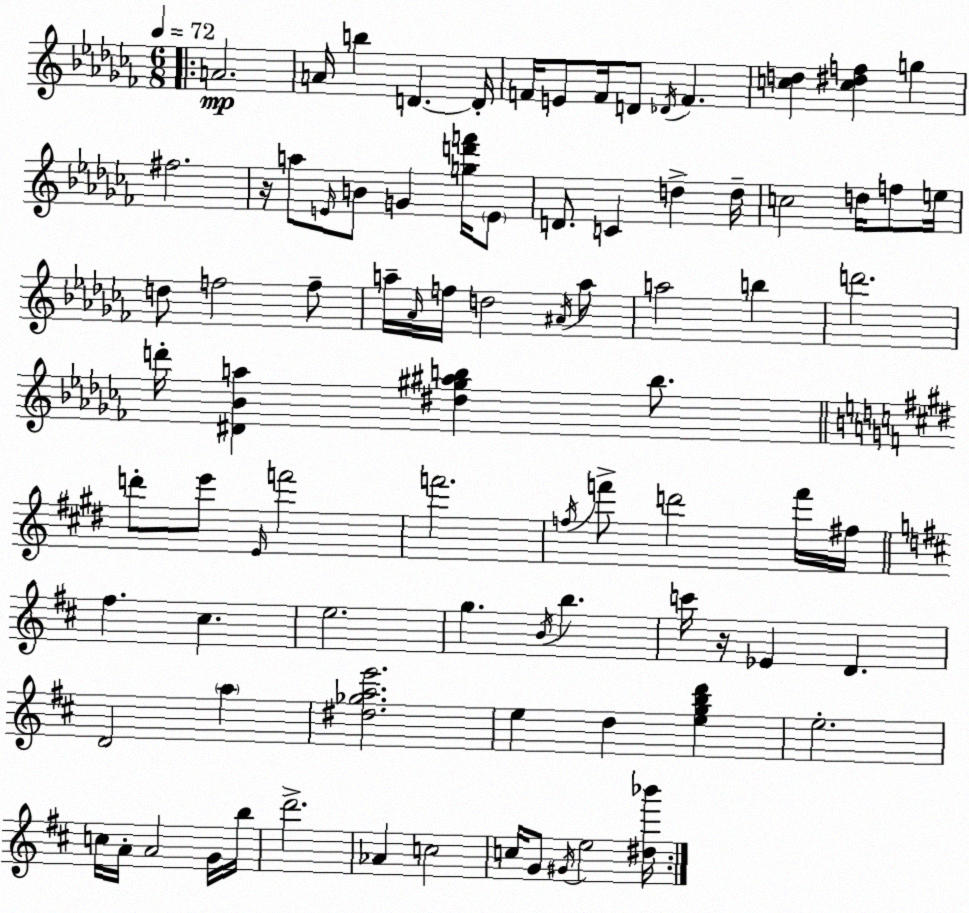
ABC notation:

X:1
T:
M:6/8
L:1/8
Q:1/4=72
K:Abm
|: !mp!=A6 | =A/2 =b2 =D3- .=D/2 | =F/2 =E =F/2 =D {/_D/2} =F3 | [=c=d]2 [=c^d=f]2 =g2 |
^f6 | z/2 =a {=E/2} =B =G2 [=g=d'=f']/2 =E | =D3/2 =C2 !accent!=d2 !tenuto!=d/2 | =c4 =d/2 =f =e/2 |
=d =f4 !tenuto!=f | !tenuto!=a/2 {_A/2} =f/2 =d4 {/^A/2} =a | =a4 =b2 | =d'6 |
.=d'/2 [^DB=a]2 [^d^g^a=b]2 =b3/2 ||
K:E
.=d' e' {E/2} =f'4 | =f'6 | {/=f/2} !accent!=f' =d'4 =f'/2 ^f/2 ||
K:Bm
f3 c3 | e6 | g3 {/B/2} b3 | =c'/2 z/2 _E2 D3 |
D4 a2 | [^d_gae']6 | e2 d2 [egbd']2 | .e6 |
=c/2 .A/2 A4 G/2 b/2 | !accent!d'6 | _A2 =c4 | =c/2 G {/^G/2} e4 [^d_b']/2 :|